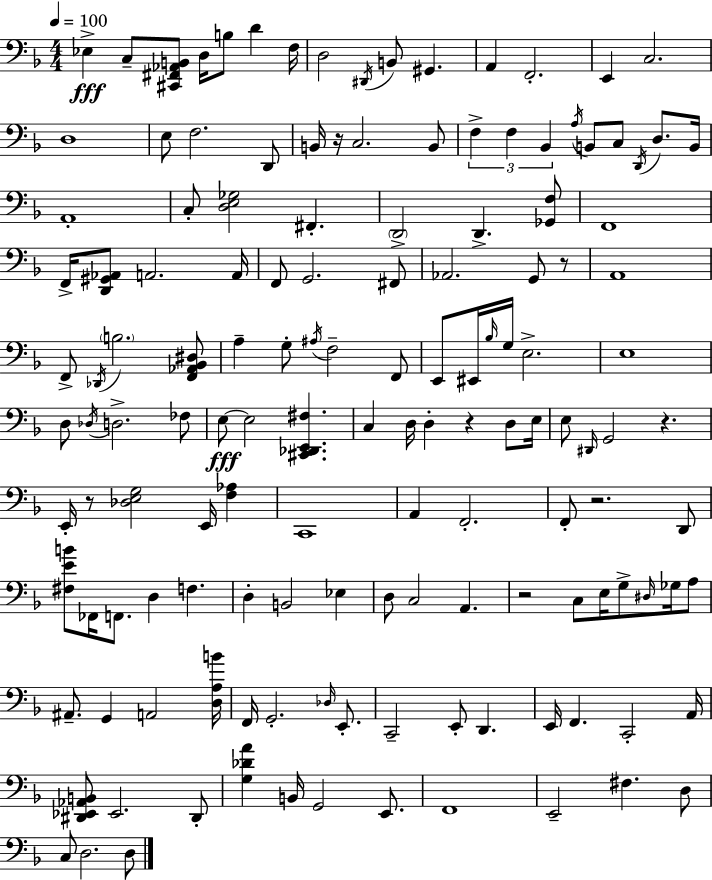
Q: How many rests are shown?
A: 7